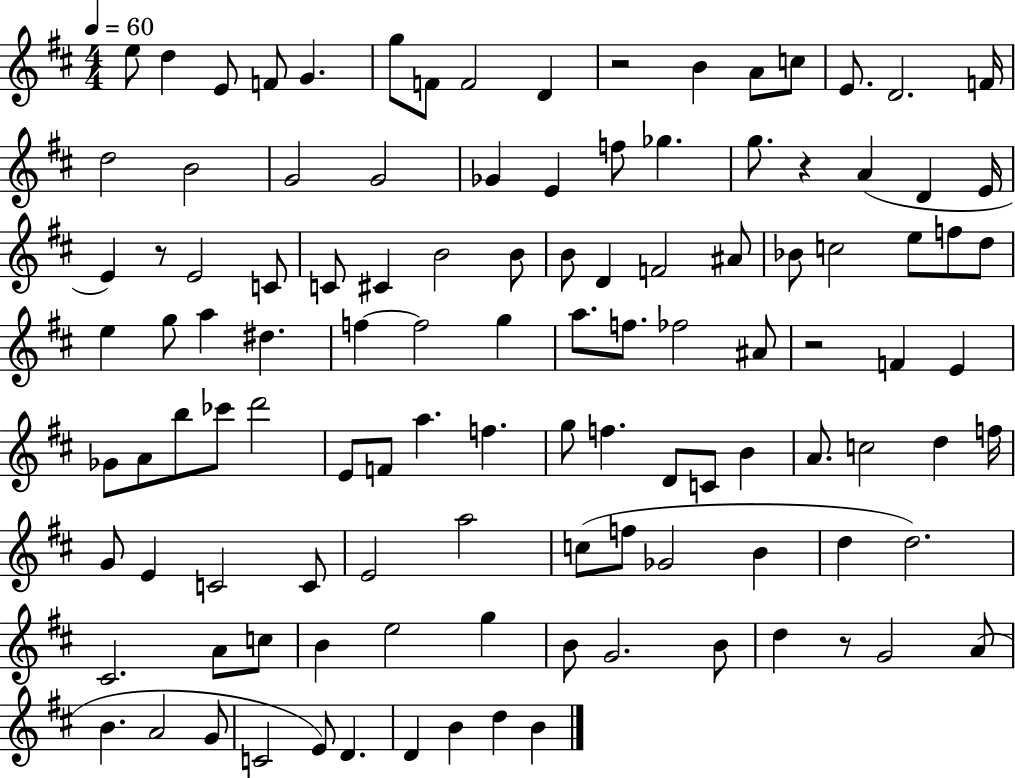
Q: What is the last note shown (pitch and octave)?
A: B4